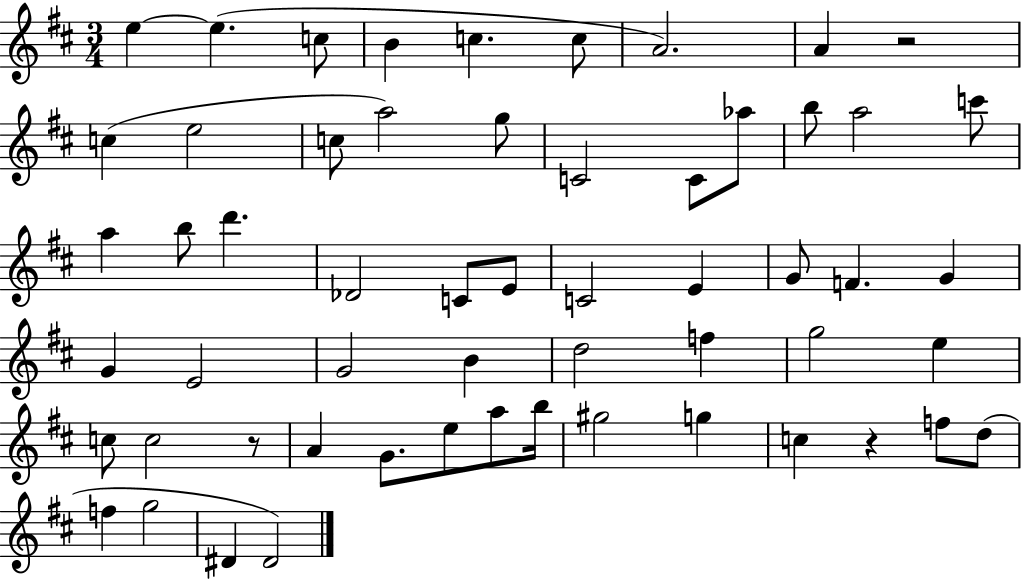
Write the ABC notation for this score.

X:1
T:
M:3/4
L:1/8
K:D
e2- (e3 =c | B2 =c3 =c | A6) | A2 z4 |
(=c2 e4 | =c a4) g | =C4 =C _a | b a4 =c' |
a2 b d'3 | _D4 =C E | =C4 E2 | G =F3 G2 |
G2 E4 | G4 B2 | d4 =f2 | g4 e2 |
=c =c4 z | A2 G3/2 e a b/2 | ^g4 =g2 | =c2 z2 =f (d |
=f2 g4 | ^D2 ^D4) |]